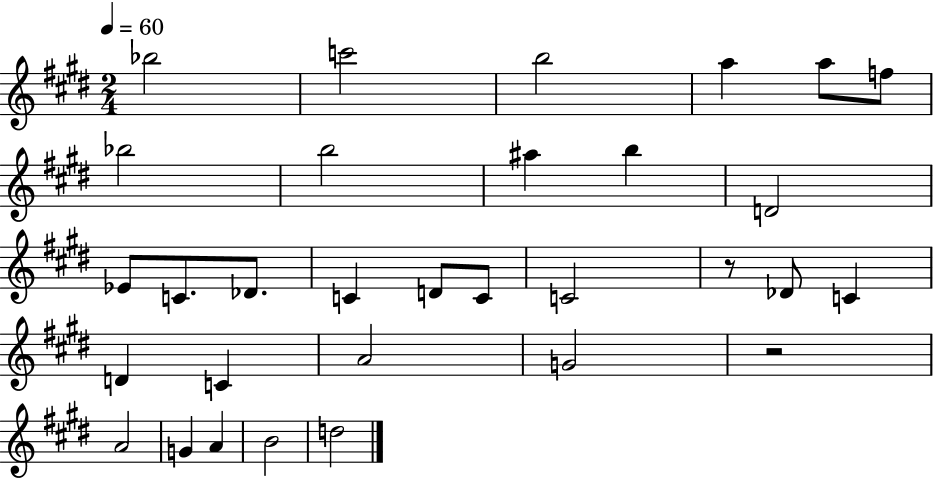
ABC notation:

X:1
T:
M:2/4
L:1/8
Q:1/4=60
K:E
_b4 | =c'4 | b4 | a2 a =f |
_b4 | b4 | ^a2 b2 | =D4 |
_E =C3/2 _D3/2 | =C2 =D =C | =C4 | z _D =C2 |
=D2 =C2 | A4 | =G4 | z4 |
A4 | =G2 A2 | B4 | =d4 |]